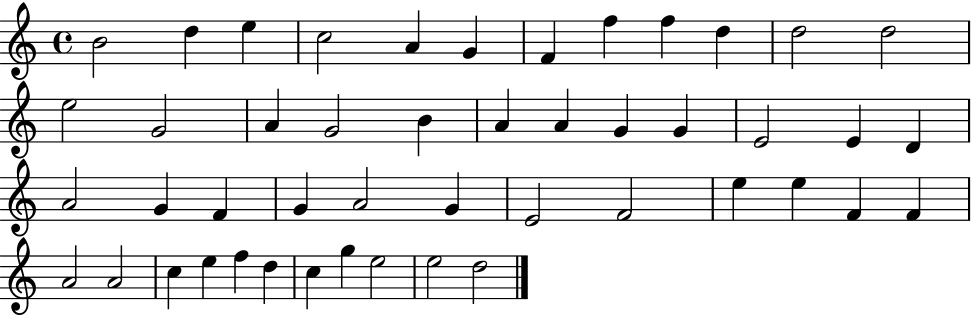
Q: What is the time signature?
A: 4/4